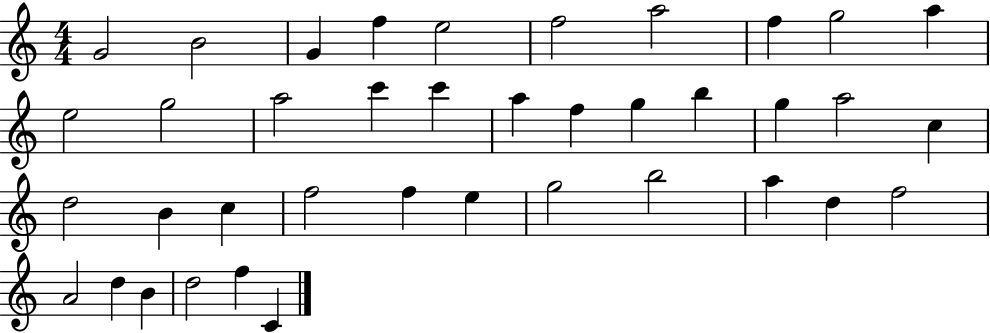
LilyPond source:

{
  \clef treble
  \numericTimeSignature
  \time 4/4
  \key c \major
  g'2 b'2 | g'4 f''4 e''2 | f''2 a''2 | f''4 g''2 a''4 | \break e''2 g''2 | a''2 c'''4 c'''4 | a''4 f''4 g''4 b''4 | g''4 a''2 c''4 | \break d''2 b'4 c''4 | f''2 f''4 e''4 | g''2 b''2 | a''4 d''4 f''2 | \break a'2 d''4 b'4 | d''2 f''4 c'4 | \bar "|."
}